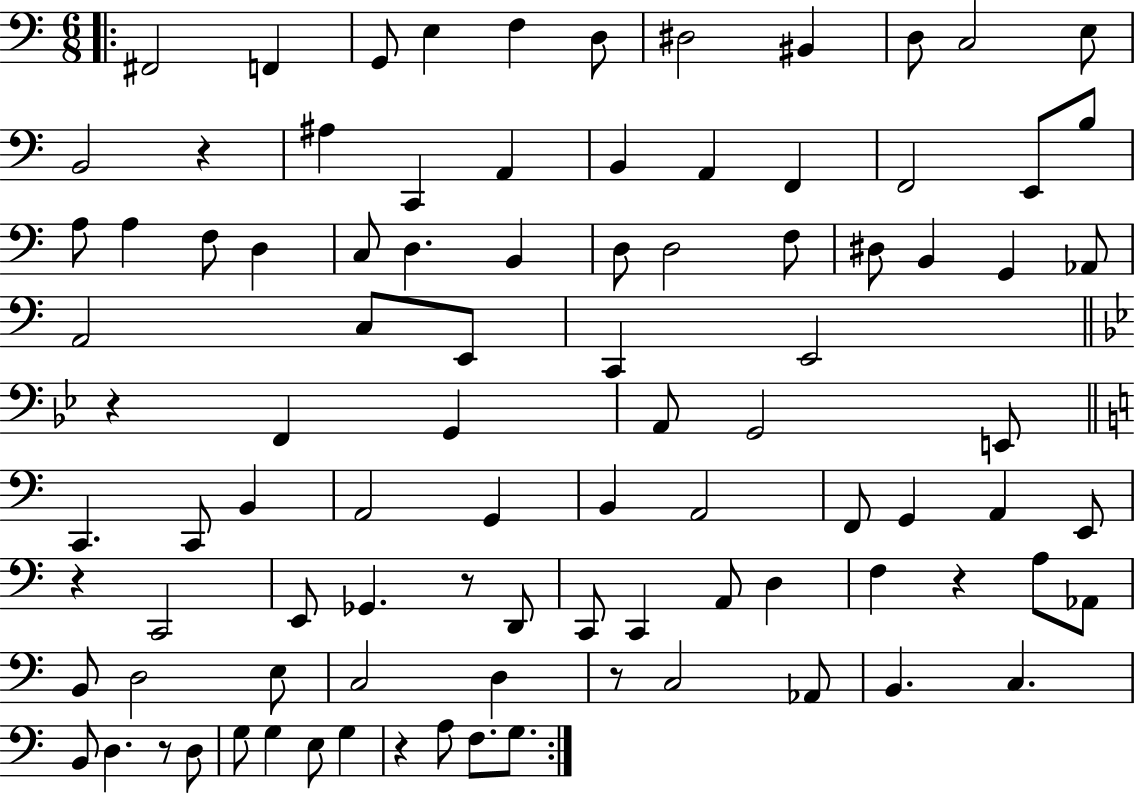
F#2/h F2/q G2/e E3/q F3/q D3/e D#3/h B#2/q D3/e C3/h E3/e B2/h R/q A#3/q C2/q A2/q B2/q A2/q F2/q F2/h E2/e B3/e A3/e A3/q F3/e D3/q C3/e D3/q. B2/q D3/e D3/h F3/e D#3/e B2/q G2/q Ab2/e A2/h C3/e E2/e C2/q E2/h R/q F2/q G2/q A2/e G2/h E2/e C2/q. C2/e B2/q A2/h G2/q B2/q A2/h F2/e G2/q A2/q E2/e R/q C2/h E2/e Gb2/q. R/e D2/e C2/e C2/q A2/e D3/q F3/q R/q A3/e Ab2/e B2/e D3/h E3/e C3/h D3/q R/e C3/h Ab2/e B2/q. C3/q. B2/e D3/q. R/e D3/e G3/e G3/q E3/e G3/q R/q A3/e F3/e. G3/e.